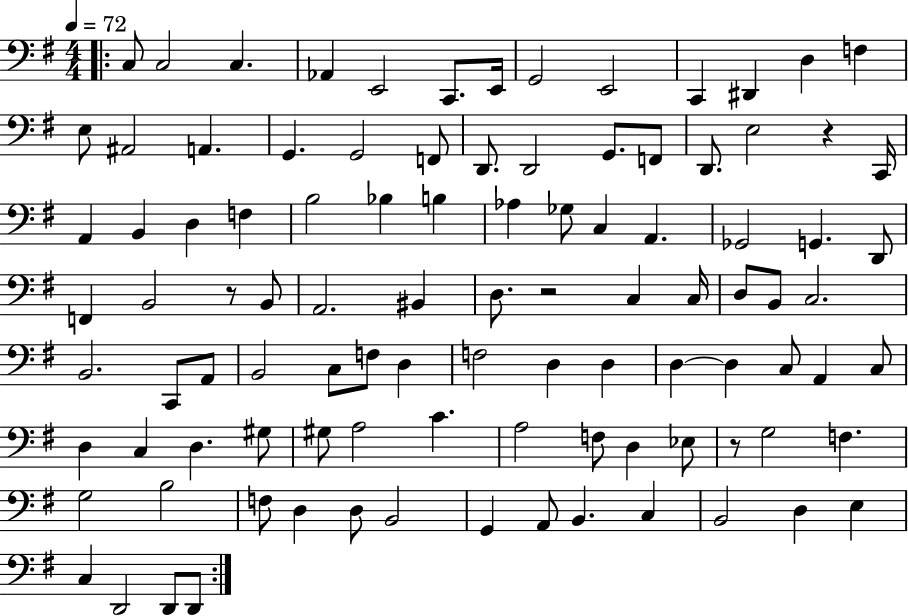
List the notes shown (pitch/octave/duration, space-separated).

C3/e C3/h C3/q. Ab2/q E2/h C2/e. E2/s G2/h E2/h C2/q D#2/q D3/q F3/q E3/e A#2/h A2/q. G2/q. G2/h F2/e D2/e. D2/h G2/e. F2/e D2/e. E3/h R/q C2/s A2/q B2/q D3/q F3/q B3/h Bb3/q B3/q Ab3/q Gb3/e C3/q A2/q. Gb2/h G2/q. D2/e F2/q B2/h R/e B2/e A2/h. B#2/q D3/e. R/h C3/q C3/s D3/e B2/e C3/h. B2/h. C2/e A2/e B2/h C3/e F3/e D3/q F3/h D3/q D3/q D3/q D3/q C3/e A2/q C3/e D3/q C3/q D3/q. G#3/e G#3/e A3/h C4/q. A3/h F3/e D3/q Eb3/e R/e G3/h F3/q. G3/h B3/h F3/e D3/q D3/e B2/h G2/q A2/e B2/q. C3/q B2/h D3/q E3/q C3/q D2/h D2/e D2/e